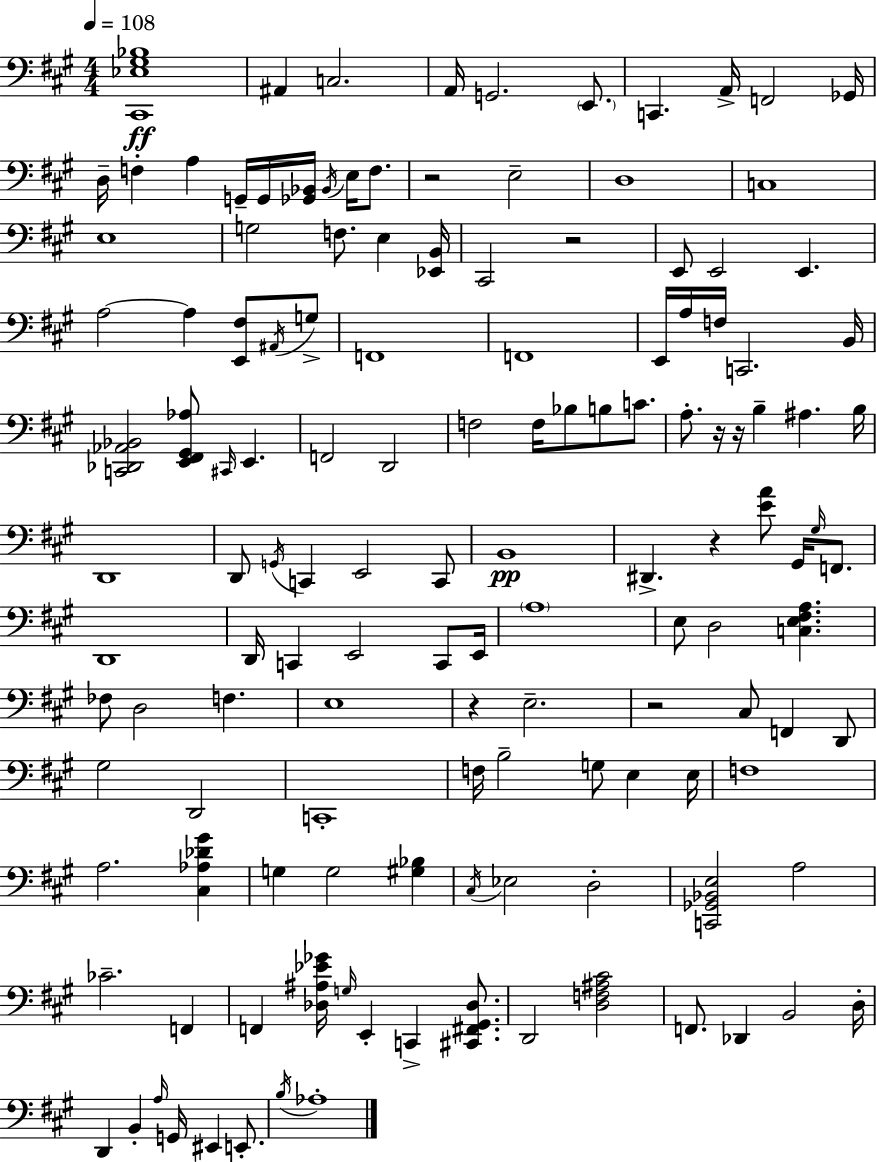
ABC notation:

X:1
T:
M:4/4
L:1/8
Q:1/4=108
K:A clef=bass
!ff![C,,_E,G,_B,]8 | ^A,,2 =C,6 | A,,/2 =G,,6 E,,3/2 | =C,,3 !accent!A,,/2 =F,,4 _G,,/2 |
!tenuto!D,/2 .=F,2 A,2 !tenuto!=G,,/2 =G,,/2 [_G,,_B,,]/2 {/_B,,/2} E,/2 =F,3/2 | z4 !tenuto!E,4 | D,8 | =C,8 |
E,8 | =G,4 =F,3/2 E,2 [_E,,B,,]/2 | C,,4 z4 | E,, E,,4 E,,3 |
A,4- A,2 [E,,F,] {/^A,,/2} !accent!=G, | =F,,8 | =F,,8 | E,,/2 A,/2 =F,/2 =C,,6 B,,/2 |
[=C,,_D,,_A,,_B,,]4 [E,,F,,G,,_A,] {^C,,/2} E,,3 | =F,,4 D,,4 | =F,4 =F,/2 _B, =B, =C3/2 | .A,3/2 z/2 z/2 !tenuto!B,2 ^A,3 B,/2 |
D,,8 | D,, {/=G,,/2} =C,,2 E,,4 =C,, | !pp!B,,8 | !accent!^D,,3 z2 [EA] G,,/2 {G,/2} =F,,3/2 |
D,,8 | D,,/2 =C,,2 E,,4 =C,, E,,/2 | A,8 | E, D,4 [=C,E,F,A,]3 |
_F, D,4 =F,3 | E,8 | z2 !tenuto!E,6 | z4 C, =F,,2 D,, |
G,4 D,,4 | .=C,,8 | =F,/2 !tenuto!B,4 =G, E,2 E,/2 | =F,8 |
A,6 [C,_A,_DG]2 | =G,2 =G,4 [^G,_B,]2 | {/C,/2} _E,4 .D,4 | [=C,,_G,,_B,,E,]4 A,4 |
!tenuto!_C6 =F,,2 | =F,,2 [_D,^A,_E_G]/2 {=G,/2} .=E,,2 !accent!=C,,2 [^C,,^F,,^G,,_D,]3/2 | D,,4 [D,=F,^A,C]4 | =F,,3/2 _D,,2 B,,4 .=D,/2 |
D,,2 .B,,2 {A,/2} =G,,/2 ^E,,2 .=E,,3/2 | {/B,/2} ._A,8 |]